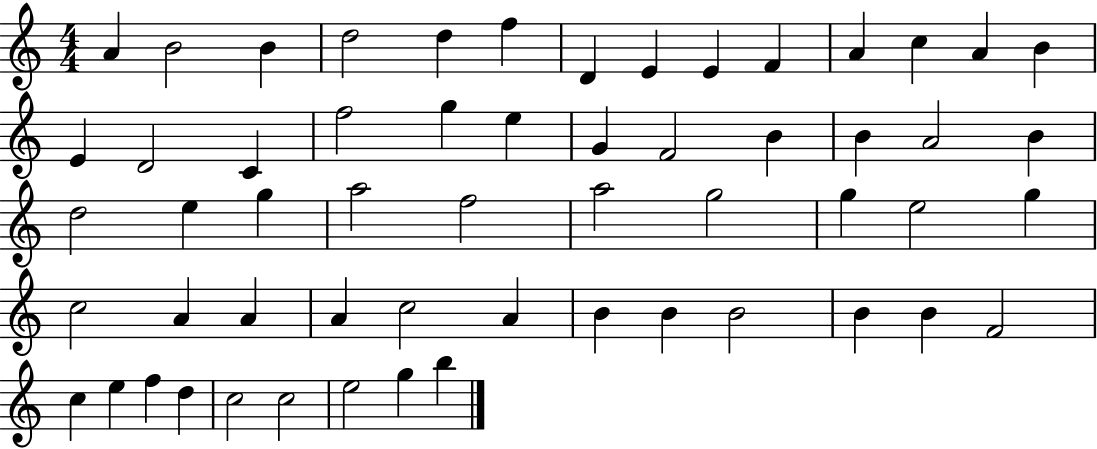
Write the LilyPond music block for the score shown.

{
  \clef treble
  \numericTimeSignature
  \time 4/4
  \key c \major
  a'4 b'2 b'4 | d''2 d''4 f''4 | d'4 e'4 e'4 f'4 | a'4 c''4 a'4 b'4 | \break e'4 d'2 c'4 | f''2 g''4 e''4 | g'4 f'2 b'4 | b'4 a'2 b'4 | \break d''2 e''4 g''4 | a''2 f''2 | a''2 g''2 | g''4 e''2 g''4 | \break c''2 a'4 a'4 | a'4 c''2 a'4 | b'4 b'4 b'2 | b'4 b'4 f'2 | \break c''4 e''4 f''4 d''4 | c''2 c''2 | e''2 g''4 b''4 | \bar "|."
}